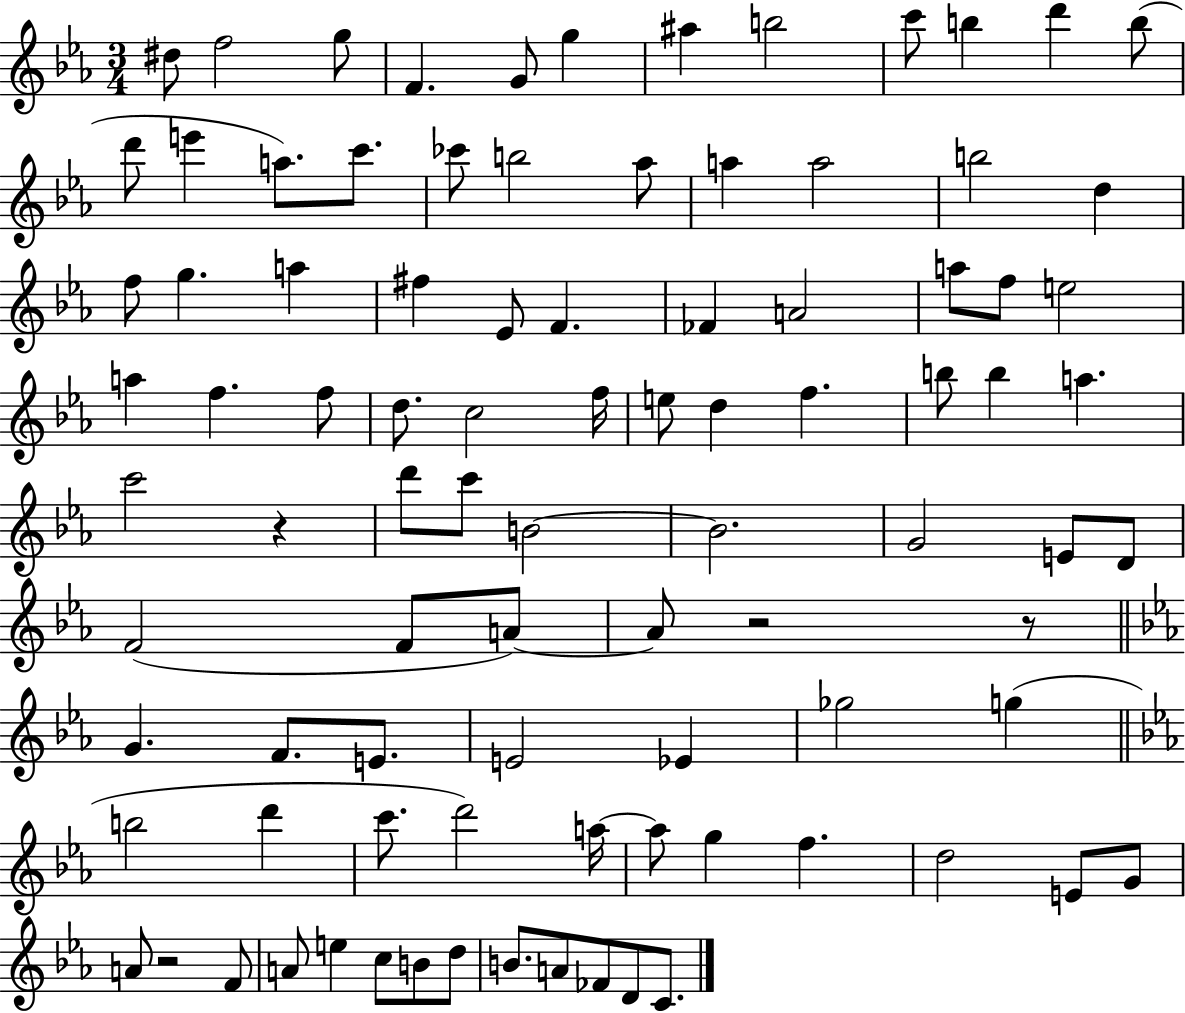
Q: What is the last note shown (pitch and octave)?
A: C4